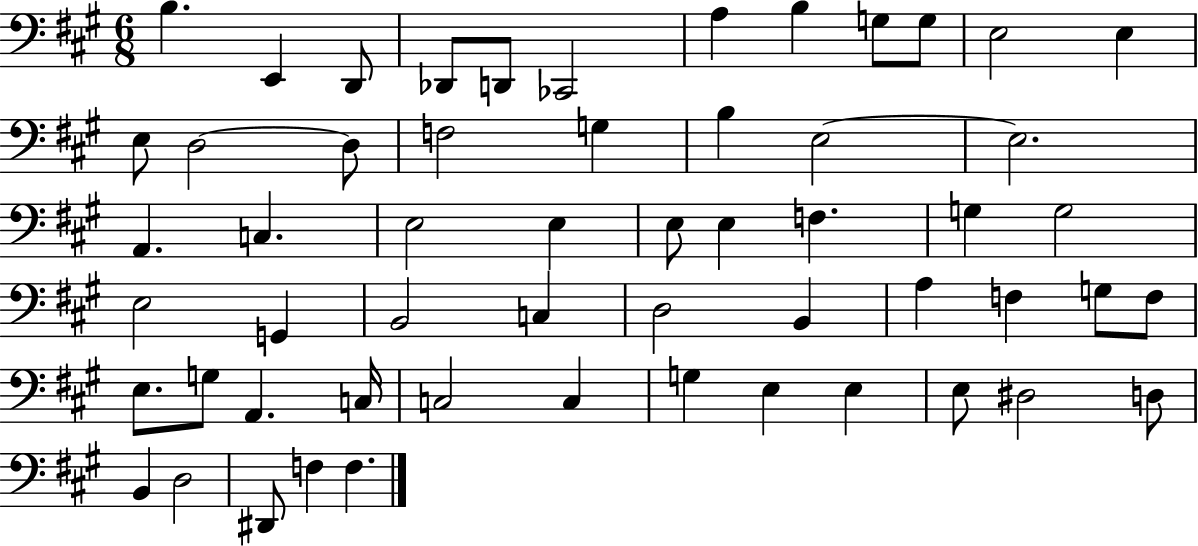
B3/q. E2/q D2/e Db2/e D2/e Cb2/h A3/q B3/q G3/e G3/e E3/h E3/q E3/e D3/h D3/e F3/h G3/q B3/q E3/h E3/h. A2/q. C3/q. E3/h E3/q E3/e E3/q F3/q. G3/q G3/h E3/h G2/q B2/h C3/q D3/h B2/q A3/q F3/q G3/e F3/e E3/e. G3/e A2/q. C3/s C3/h C3/q G3/q E3/q E3/q E3/e D#3/h D3/e B2/q D3/h D#2/e F3/q F3/q.